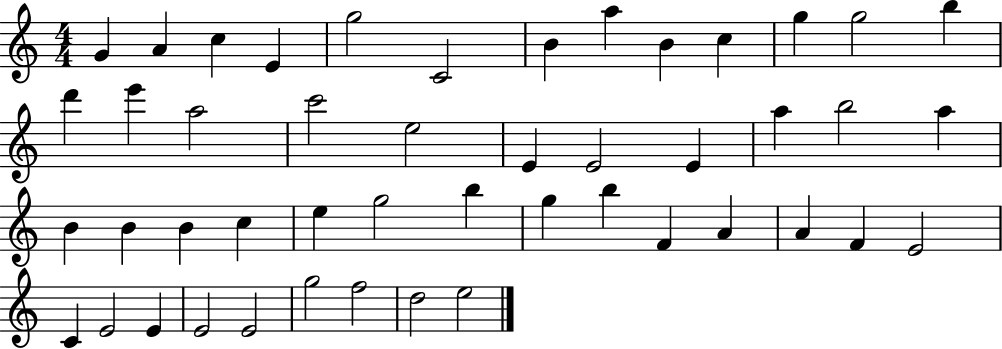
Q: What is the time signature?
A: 4/4